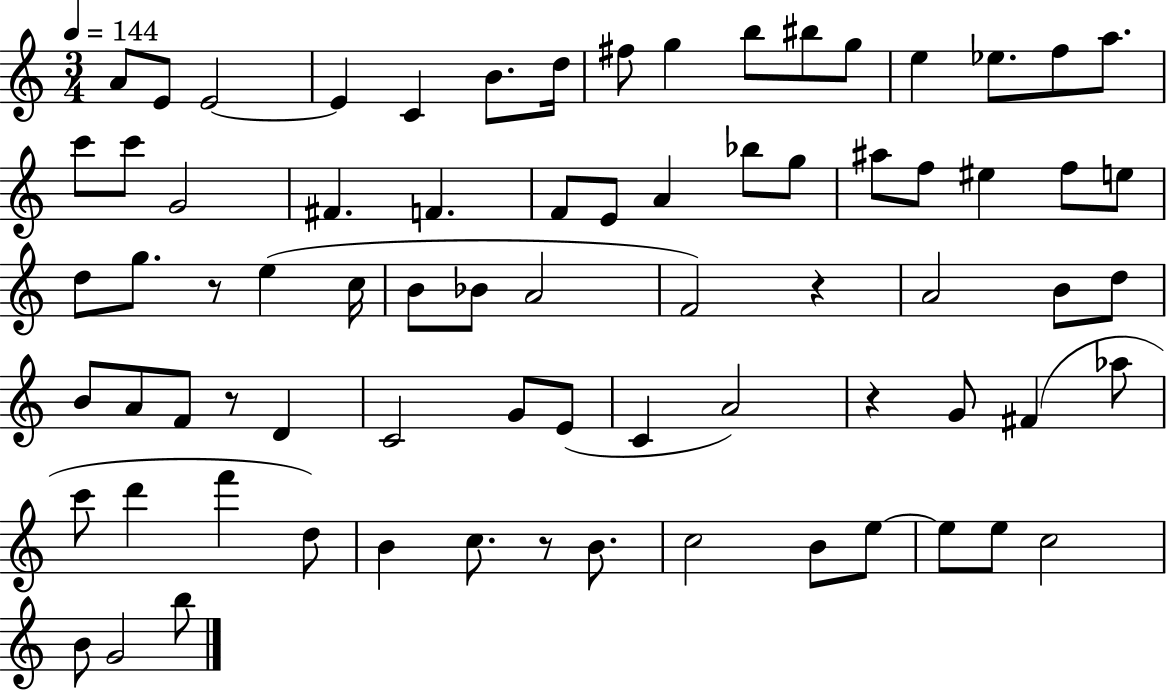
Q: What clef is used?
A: treble